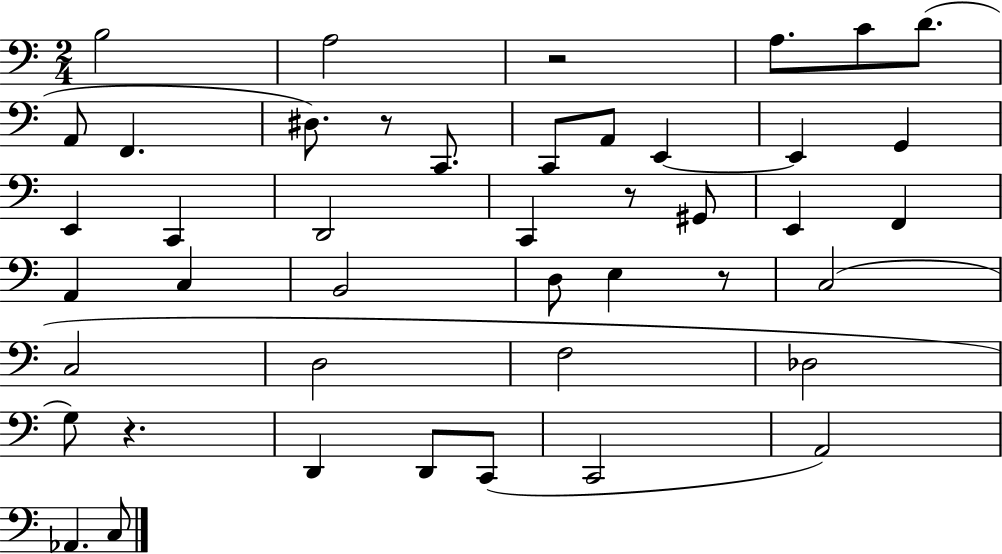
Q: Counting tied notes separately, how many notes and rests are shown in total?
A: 44